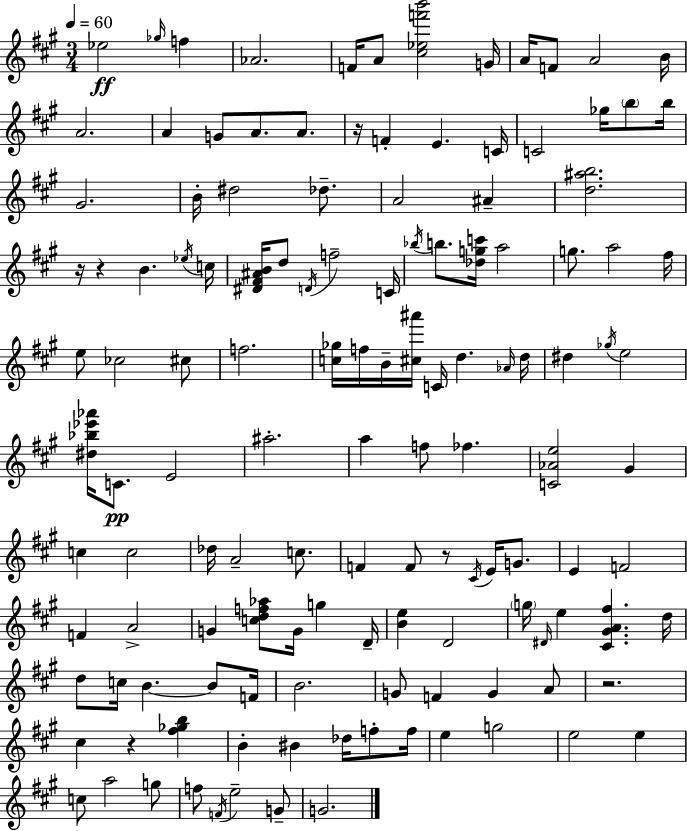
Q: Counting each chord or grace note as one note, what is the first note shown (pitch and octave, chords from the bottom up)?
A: Eb5